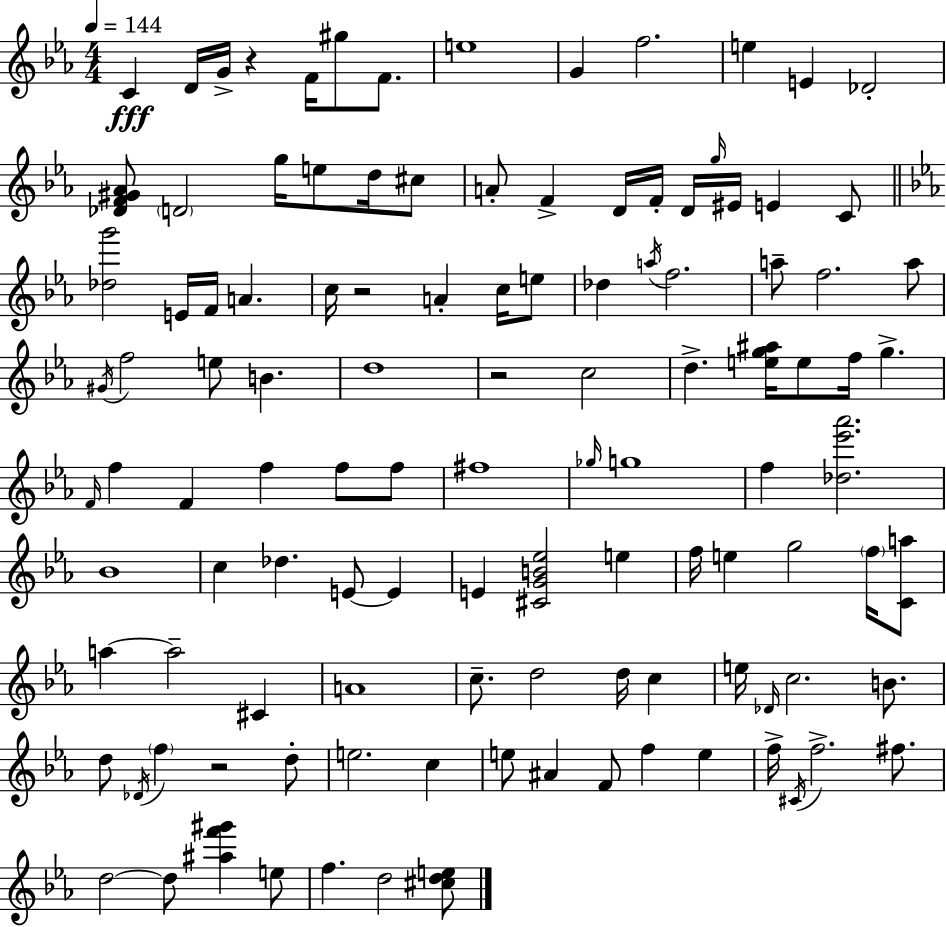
X:1
T:
M:4/4
L:1/8
Q:1/4=144
K:Cm
!fff!C2 D/2 !accent!G/2 z2 F/2 ^g F3/2 | =e8 | G2 f6 | =e2 =E2 ._D4 |
[_DF^GA] =D4 =g/2 =e =d/2 ^c | .=A !accent!F2 D/2 .F/2 D/2 {g/2} ^E/2 =E2 C ||
K:Eb
[_dg']4 =E/2 F/2 =A3 | c/2 z4 .=A2 c/2 =e | _d2 {/=a/2} f6 | !tenuto!=a f6 =a |
{/^G/2} f4 =e =B3 | d8 | z4 c4 | !accent!d3 [=eg^a]/2 =e f/2 !accent!g3 |
{F/2} f2 F2 f2 f f | ^f8 | {_g/2} =g8 | f2 [_de'a']6 |
B8 | c2 _d3 =E- =E2 | =E2 [^CG=B_e]4 =e2 | f/2 =e2 g4 f/2 [C=a] |
=a2- !tenuto!=a4 ^C2 | =A8 | !tenuto!c3/2 d4 d/2 c2 | =e/2 {_D/2} c6 =B3/2 |
d {/_D/2} f2 z4 .=d | =e6 c2 | =e ^A2 F f2 =e2 | !accent!f/2 {/^C/2} !accent!f6 ^f3/2 |
d4- d [^af'^g']2 =e | f3 d4 [^cd=e] |]